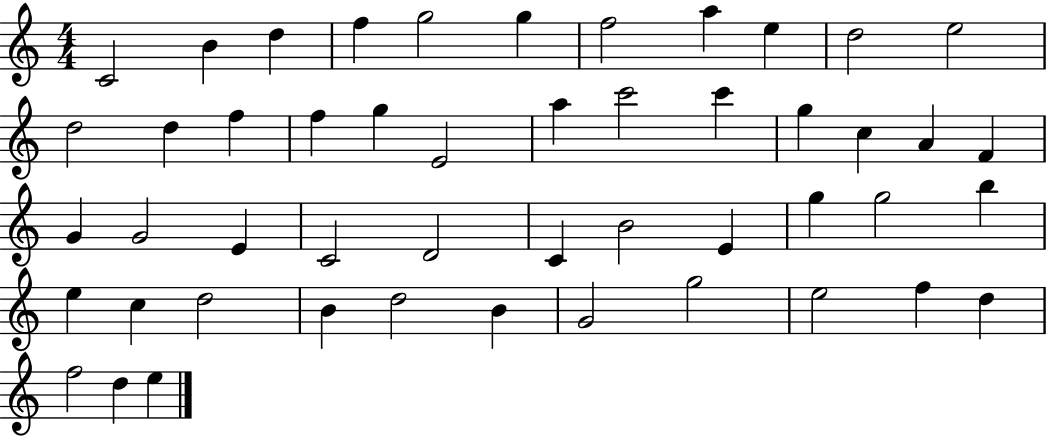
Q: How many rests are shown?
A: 0